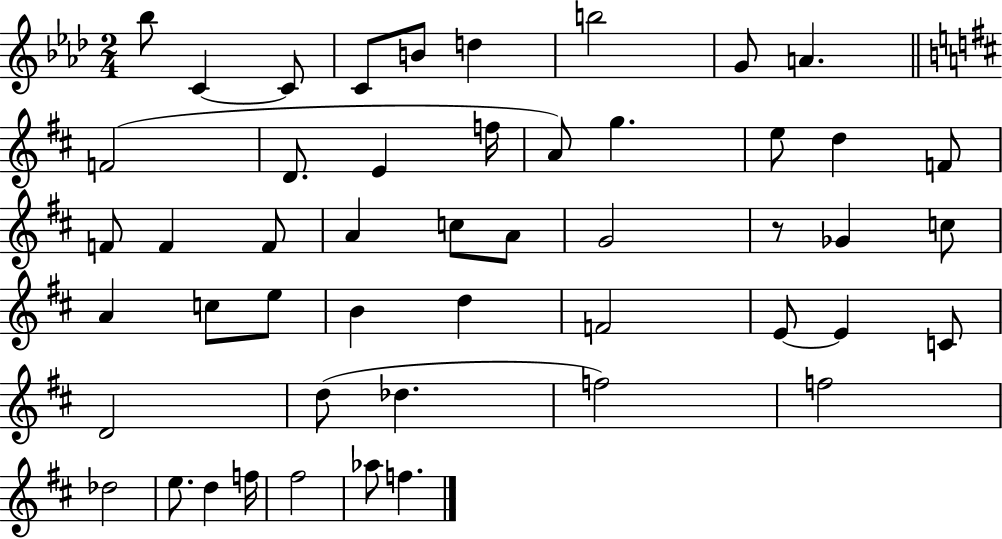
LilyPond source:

{
  \clef treble
  \numericTimeSignature
  \time 2/4
  \key aes \major
  bes''8 c'4~ c'8 | c'8 b'8 d''4 | b''2 | g'8 a'4. | \break \bar "||" \break \key b \minor f'2( | d'8. e'4 f''16 | a'8) g''4. | e''8 d''4 f'8 | \break f'8 f'4 f'8 | a'4 c''8 a'8 | g'2 | r8 ges'4 c''8 | \break a'4 c''8 e''8 | b'4 d''4 | f'2 | e'8~ e'4 c'8 | \break d'2 | d''8( des''4. | f''2) | f''2 | \break des''2 | e''8. d''4 f''16 | fis''2 | aes''8 f''4. | \break \bar "|."
}